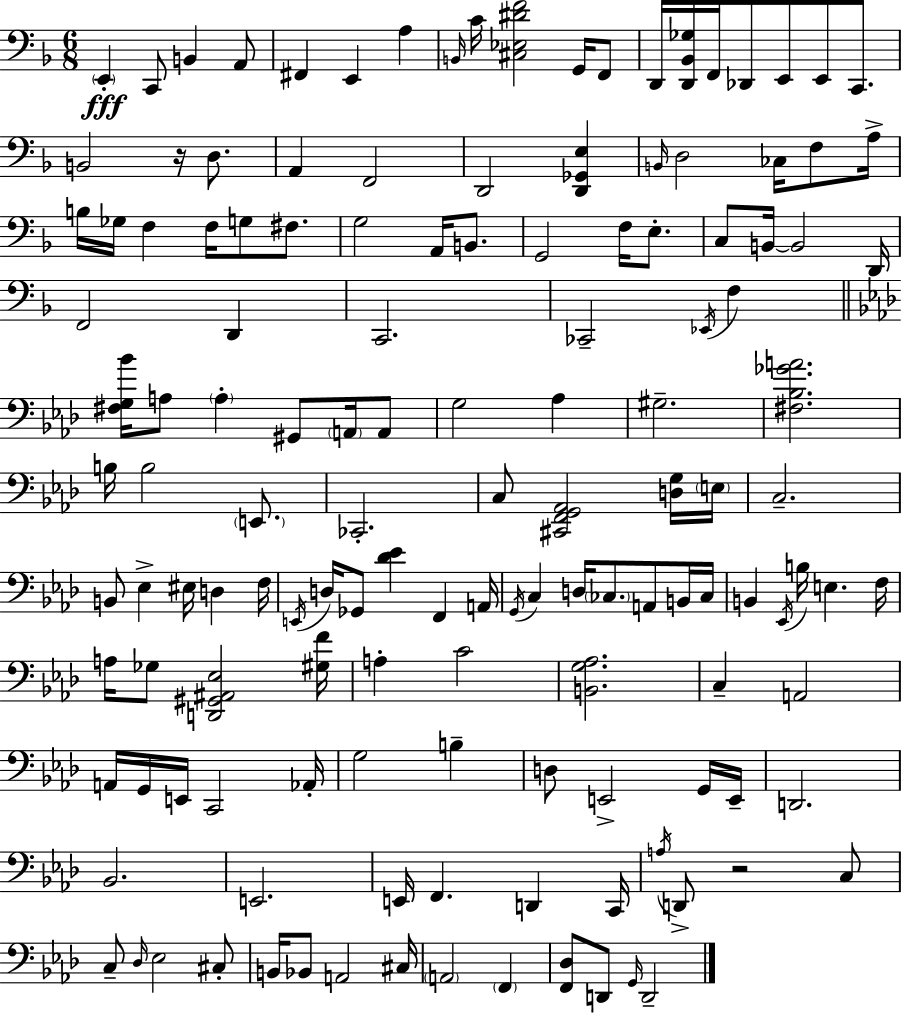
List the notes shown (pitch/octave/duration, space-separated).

E2/q C2/e B2/q A2/e F#2/q E2/q A3/q {B2/s} C4/s [C#3,Eb3,D#4,F4]/h G2/s F2/e D2/s [D2,Bb2,Gb3]/s F2/s Db2/e E2/e E2/e C2/e. B2/h R/s D3/e. A2/q F2/h D2/h [D2,Gb2,E3]/q {B2/s} D3/h Cb3/s F3/e A3/s B3/s Gb3/s F3/q F3/s G3/e F#3/e. G3/h A2/s B2/e. G2/h F3/s E3/e. C3/e B2/s B2/h D2/s F2/h D2/q C2/h. Cb2/h {Eb2/s} F3/q [F#3,G3,Bb4]/s A3/e A3/q G#2/e A2/s A2/e G3/h Ab3/q G#3/h. [F#3,Bb3,Gb4,A4]/h. B3/s B3/h E2/e. Cb2/h. C3/e [C#2,F2,G2,Ab2]/h [D3,G3]/s E3/s C3/h. B2/e Eb3/q E#3/s D3/q F3/s {E2/s} D3/s Gb2/e [Db4,Eb4]/q F2/q A2/s {G2/s} C3/q D3/s Cb3/e. A2/e B2/s Cb3/s B2/q {Eb2/s} B3/s E3/q. F3/s A3/s Gb3/e [D2,G#2,A#2,Eb3]/h [G#3,F4]/s A3/q C4/h [B2,G3,Ab3]/h. C3/q A2/h A2/s G2/s E2/s C2/h Ab2/s G3/h B3/q D3/e E2/h G2/s E2/s D2/h. Bb2/h. E2/h. E2/s F2/q. D2/q C2/s {A3/s} D2/e R/h C3/e C3/e {Db3/s} Eb3/h C#3/e B2/s Bb2/e A2/h C#3/s A2/h F2/q [F2,Db3]/e D2/e {G2/s} D2/h